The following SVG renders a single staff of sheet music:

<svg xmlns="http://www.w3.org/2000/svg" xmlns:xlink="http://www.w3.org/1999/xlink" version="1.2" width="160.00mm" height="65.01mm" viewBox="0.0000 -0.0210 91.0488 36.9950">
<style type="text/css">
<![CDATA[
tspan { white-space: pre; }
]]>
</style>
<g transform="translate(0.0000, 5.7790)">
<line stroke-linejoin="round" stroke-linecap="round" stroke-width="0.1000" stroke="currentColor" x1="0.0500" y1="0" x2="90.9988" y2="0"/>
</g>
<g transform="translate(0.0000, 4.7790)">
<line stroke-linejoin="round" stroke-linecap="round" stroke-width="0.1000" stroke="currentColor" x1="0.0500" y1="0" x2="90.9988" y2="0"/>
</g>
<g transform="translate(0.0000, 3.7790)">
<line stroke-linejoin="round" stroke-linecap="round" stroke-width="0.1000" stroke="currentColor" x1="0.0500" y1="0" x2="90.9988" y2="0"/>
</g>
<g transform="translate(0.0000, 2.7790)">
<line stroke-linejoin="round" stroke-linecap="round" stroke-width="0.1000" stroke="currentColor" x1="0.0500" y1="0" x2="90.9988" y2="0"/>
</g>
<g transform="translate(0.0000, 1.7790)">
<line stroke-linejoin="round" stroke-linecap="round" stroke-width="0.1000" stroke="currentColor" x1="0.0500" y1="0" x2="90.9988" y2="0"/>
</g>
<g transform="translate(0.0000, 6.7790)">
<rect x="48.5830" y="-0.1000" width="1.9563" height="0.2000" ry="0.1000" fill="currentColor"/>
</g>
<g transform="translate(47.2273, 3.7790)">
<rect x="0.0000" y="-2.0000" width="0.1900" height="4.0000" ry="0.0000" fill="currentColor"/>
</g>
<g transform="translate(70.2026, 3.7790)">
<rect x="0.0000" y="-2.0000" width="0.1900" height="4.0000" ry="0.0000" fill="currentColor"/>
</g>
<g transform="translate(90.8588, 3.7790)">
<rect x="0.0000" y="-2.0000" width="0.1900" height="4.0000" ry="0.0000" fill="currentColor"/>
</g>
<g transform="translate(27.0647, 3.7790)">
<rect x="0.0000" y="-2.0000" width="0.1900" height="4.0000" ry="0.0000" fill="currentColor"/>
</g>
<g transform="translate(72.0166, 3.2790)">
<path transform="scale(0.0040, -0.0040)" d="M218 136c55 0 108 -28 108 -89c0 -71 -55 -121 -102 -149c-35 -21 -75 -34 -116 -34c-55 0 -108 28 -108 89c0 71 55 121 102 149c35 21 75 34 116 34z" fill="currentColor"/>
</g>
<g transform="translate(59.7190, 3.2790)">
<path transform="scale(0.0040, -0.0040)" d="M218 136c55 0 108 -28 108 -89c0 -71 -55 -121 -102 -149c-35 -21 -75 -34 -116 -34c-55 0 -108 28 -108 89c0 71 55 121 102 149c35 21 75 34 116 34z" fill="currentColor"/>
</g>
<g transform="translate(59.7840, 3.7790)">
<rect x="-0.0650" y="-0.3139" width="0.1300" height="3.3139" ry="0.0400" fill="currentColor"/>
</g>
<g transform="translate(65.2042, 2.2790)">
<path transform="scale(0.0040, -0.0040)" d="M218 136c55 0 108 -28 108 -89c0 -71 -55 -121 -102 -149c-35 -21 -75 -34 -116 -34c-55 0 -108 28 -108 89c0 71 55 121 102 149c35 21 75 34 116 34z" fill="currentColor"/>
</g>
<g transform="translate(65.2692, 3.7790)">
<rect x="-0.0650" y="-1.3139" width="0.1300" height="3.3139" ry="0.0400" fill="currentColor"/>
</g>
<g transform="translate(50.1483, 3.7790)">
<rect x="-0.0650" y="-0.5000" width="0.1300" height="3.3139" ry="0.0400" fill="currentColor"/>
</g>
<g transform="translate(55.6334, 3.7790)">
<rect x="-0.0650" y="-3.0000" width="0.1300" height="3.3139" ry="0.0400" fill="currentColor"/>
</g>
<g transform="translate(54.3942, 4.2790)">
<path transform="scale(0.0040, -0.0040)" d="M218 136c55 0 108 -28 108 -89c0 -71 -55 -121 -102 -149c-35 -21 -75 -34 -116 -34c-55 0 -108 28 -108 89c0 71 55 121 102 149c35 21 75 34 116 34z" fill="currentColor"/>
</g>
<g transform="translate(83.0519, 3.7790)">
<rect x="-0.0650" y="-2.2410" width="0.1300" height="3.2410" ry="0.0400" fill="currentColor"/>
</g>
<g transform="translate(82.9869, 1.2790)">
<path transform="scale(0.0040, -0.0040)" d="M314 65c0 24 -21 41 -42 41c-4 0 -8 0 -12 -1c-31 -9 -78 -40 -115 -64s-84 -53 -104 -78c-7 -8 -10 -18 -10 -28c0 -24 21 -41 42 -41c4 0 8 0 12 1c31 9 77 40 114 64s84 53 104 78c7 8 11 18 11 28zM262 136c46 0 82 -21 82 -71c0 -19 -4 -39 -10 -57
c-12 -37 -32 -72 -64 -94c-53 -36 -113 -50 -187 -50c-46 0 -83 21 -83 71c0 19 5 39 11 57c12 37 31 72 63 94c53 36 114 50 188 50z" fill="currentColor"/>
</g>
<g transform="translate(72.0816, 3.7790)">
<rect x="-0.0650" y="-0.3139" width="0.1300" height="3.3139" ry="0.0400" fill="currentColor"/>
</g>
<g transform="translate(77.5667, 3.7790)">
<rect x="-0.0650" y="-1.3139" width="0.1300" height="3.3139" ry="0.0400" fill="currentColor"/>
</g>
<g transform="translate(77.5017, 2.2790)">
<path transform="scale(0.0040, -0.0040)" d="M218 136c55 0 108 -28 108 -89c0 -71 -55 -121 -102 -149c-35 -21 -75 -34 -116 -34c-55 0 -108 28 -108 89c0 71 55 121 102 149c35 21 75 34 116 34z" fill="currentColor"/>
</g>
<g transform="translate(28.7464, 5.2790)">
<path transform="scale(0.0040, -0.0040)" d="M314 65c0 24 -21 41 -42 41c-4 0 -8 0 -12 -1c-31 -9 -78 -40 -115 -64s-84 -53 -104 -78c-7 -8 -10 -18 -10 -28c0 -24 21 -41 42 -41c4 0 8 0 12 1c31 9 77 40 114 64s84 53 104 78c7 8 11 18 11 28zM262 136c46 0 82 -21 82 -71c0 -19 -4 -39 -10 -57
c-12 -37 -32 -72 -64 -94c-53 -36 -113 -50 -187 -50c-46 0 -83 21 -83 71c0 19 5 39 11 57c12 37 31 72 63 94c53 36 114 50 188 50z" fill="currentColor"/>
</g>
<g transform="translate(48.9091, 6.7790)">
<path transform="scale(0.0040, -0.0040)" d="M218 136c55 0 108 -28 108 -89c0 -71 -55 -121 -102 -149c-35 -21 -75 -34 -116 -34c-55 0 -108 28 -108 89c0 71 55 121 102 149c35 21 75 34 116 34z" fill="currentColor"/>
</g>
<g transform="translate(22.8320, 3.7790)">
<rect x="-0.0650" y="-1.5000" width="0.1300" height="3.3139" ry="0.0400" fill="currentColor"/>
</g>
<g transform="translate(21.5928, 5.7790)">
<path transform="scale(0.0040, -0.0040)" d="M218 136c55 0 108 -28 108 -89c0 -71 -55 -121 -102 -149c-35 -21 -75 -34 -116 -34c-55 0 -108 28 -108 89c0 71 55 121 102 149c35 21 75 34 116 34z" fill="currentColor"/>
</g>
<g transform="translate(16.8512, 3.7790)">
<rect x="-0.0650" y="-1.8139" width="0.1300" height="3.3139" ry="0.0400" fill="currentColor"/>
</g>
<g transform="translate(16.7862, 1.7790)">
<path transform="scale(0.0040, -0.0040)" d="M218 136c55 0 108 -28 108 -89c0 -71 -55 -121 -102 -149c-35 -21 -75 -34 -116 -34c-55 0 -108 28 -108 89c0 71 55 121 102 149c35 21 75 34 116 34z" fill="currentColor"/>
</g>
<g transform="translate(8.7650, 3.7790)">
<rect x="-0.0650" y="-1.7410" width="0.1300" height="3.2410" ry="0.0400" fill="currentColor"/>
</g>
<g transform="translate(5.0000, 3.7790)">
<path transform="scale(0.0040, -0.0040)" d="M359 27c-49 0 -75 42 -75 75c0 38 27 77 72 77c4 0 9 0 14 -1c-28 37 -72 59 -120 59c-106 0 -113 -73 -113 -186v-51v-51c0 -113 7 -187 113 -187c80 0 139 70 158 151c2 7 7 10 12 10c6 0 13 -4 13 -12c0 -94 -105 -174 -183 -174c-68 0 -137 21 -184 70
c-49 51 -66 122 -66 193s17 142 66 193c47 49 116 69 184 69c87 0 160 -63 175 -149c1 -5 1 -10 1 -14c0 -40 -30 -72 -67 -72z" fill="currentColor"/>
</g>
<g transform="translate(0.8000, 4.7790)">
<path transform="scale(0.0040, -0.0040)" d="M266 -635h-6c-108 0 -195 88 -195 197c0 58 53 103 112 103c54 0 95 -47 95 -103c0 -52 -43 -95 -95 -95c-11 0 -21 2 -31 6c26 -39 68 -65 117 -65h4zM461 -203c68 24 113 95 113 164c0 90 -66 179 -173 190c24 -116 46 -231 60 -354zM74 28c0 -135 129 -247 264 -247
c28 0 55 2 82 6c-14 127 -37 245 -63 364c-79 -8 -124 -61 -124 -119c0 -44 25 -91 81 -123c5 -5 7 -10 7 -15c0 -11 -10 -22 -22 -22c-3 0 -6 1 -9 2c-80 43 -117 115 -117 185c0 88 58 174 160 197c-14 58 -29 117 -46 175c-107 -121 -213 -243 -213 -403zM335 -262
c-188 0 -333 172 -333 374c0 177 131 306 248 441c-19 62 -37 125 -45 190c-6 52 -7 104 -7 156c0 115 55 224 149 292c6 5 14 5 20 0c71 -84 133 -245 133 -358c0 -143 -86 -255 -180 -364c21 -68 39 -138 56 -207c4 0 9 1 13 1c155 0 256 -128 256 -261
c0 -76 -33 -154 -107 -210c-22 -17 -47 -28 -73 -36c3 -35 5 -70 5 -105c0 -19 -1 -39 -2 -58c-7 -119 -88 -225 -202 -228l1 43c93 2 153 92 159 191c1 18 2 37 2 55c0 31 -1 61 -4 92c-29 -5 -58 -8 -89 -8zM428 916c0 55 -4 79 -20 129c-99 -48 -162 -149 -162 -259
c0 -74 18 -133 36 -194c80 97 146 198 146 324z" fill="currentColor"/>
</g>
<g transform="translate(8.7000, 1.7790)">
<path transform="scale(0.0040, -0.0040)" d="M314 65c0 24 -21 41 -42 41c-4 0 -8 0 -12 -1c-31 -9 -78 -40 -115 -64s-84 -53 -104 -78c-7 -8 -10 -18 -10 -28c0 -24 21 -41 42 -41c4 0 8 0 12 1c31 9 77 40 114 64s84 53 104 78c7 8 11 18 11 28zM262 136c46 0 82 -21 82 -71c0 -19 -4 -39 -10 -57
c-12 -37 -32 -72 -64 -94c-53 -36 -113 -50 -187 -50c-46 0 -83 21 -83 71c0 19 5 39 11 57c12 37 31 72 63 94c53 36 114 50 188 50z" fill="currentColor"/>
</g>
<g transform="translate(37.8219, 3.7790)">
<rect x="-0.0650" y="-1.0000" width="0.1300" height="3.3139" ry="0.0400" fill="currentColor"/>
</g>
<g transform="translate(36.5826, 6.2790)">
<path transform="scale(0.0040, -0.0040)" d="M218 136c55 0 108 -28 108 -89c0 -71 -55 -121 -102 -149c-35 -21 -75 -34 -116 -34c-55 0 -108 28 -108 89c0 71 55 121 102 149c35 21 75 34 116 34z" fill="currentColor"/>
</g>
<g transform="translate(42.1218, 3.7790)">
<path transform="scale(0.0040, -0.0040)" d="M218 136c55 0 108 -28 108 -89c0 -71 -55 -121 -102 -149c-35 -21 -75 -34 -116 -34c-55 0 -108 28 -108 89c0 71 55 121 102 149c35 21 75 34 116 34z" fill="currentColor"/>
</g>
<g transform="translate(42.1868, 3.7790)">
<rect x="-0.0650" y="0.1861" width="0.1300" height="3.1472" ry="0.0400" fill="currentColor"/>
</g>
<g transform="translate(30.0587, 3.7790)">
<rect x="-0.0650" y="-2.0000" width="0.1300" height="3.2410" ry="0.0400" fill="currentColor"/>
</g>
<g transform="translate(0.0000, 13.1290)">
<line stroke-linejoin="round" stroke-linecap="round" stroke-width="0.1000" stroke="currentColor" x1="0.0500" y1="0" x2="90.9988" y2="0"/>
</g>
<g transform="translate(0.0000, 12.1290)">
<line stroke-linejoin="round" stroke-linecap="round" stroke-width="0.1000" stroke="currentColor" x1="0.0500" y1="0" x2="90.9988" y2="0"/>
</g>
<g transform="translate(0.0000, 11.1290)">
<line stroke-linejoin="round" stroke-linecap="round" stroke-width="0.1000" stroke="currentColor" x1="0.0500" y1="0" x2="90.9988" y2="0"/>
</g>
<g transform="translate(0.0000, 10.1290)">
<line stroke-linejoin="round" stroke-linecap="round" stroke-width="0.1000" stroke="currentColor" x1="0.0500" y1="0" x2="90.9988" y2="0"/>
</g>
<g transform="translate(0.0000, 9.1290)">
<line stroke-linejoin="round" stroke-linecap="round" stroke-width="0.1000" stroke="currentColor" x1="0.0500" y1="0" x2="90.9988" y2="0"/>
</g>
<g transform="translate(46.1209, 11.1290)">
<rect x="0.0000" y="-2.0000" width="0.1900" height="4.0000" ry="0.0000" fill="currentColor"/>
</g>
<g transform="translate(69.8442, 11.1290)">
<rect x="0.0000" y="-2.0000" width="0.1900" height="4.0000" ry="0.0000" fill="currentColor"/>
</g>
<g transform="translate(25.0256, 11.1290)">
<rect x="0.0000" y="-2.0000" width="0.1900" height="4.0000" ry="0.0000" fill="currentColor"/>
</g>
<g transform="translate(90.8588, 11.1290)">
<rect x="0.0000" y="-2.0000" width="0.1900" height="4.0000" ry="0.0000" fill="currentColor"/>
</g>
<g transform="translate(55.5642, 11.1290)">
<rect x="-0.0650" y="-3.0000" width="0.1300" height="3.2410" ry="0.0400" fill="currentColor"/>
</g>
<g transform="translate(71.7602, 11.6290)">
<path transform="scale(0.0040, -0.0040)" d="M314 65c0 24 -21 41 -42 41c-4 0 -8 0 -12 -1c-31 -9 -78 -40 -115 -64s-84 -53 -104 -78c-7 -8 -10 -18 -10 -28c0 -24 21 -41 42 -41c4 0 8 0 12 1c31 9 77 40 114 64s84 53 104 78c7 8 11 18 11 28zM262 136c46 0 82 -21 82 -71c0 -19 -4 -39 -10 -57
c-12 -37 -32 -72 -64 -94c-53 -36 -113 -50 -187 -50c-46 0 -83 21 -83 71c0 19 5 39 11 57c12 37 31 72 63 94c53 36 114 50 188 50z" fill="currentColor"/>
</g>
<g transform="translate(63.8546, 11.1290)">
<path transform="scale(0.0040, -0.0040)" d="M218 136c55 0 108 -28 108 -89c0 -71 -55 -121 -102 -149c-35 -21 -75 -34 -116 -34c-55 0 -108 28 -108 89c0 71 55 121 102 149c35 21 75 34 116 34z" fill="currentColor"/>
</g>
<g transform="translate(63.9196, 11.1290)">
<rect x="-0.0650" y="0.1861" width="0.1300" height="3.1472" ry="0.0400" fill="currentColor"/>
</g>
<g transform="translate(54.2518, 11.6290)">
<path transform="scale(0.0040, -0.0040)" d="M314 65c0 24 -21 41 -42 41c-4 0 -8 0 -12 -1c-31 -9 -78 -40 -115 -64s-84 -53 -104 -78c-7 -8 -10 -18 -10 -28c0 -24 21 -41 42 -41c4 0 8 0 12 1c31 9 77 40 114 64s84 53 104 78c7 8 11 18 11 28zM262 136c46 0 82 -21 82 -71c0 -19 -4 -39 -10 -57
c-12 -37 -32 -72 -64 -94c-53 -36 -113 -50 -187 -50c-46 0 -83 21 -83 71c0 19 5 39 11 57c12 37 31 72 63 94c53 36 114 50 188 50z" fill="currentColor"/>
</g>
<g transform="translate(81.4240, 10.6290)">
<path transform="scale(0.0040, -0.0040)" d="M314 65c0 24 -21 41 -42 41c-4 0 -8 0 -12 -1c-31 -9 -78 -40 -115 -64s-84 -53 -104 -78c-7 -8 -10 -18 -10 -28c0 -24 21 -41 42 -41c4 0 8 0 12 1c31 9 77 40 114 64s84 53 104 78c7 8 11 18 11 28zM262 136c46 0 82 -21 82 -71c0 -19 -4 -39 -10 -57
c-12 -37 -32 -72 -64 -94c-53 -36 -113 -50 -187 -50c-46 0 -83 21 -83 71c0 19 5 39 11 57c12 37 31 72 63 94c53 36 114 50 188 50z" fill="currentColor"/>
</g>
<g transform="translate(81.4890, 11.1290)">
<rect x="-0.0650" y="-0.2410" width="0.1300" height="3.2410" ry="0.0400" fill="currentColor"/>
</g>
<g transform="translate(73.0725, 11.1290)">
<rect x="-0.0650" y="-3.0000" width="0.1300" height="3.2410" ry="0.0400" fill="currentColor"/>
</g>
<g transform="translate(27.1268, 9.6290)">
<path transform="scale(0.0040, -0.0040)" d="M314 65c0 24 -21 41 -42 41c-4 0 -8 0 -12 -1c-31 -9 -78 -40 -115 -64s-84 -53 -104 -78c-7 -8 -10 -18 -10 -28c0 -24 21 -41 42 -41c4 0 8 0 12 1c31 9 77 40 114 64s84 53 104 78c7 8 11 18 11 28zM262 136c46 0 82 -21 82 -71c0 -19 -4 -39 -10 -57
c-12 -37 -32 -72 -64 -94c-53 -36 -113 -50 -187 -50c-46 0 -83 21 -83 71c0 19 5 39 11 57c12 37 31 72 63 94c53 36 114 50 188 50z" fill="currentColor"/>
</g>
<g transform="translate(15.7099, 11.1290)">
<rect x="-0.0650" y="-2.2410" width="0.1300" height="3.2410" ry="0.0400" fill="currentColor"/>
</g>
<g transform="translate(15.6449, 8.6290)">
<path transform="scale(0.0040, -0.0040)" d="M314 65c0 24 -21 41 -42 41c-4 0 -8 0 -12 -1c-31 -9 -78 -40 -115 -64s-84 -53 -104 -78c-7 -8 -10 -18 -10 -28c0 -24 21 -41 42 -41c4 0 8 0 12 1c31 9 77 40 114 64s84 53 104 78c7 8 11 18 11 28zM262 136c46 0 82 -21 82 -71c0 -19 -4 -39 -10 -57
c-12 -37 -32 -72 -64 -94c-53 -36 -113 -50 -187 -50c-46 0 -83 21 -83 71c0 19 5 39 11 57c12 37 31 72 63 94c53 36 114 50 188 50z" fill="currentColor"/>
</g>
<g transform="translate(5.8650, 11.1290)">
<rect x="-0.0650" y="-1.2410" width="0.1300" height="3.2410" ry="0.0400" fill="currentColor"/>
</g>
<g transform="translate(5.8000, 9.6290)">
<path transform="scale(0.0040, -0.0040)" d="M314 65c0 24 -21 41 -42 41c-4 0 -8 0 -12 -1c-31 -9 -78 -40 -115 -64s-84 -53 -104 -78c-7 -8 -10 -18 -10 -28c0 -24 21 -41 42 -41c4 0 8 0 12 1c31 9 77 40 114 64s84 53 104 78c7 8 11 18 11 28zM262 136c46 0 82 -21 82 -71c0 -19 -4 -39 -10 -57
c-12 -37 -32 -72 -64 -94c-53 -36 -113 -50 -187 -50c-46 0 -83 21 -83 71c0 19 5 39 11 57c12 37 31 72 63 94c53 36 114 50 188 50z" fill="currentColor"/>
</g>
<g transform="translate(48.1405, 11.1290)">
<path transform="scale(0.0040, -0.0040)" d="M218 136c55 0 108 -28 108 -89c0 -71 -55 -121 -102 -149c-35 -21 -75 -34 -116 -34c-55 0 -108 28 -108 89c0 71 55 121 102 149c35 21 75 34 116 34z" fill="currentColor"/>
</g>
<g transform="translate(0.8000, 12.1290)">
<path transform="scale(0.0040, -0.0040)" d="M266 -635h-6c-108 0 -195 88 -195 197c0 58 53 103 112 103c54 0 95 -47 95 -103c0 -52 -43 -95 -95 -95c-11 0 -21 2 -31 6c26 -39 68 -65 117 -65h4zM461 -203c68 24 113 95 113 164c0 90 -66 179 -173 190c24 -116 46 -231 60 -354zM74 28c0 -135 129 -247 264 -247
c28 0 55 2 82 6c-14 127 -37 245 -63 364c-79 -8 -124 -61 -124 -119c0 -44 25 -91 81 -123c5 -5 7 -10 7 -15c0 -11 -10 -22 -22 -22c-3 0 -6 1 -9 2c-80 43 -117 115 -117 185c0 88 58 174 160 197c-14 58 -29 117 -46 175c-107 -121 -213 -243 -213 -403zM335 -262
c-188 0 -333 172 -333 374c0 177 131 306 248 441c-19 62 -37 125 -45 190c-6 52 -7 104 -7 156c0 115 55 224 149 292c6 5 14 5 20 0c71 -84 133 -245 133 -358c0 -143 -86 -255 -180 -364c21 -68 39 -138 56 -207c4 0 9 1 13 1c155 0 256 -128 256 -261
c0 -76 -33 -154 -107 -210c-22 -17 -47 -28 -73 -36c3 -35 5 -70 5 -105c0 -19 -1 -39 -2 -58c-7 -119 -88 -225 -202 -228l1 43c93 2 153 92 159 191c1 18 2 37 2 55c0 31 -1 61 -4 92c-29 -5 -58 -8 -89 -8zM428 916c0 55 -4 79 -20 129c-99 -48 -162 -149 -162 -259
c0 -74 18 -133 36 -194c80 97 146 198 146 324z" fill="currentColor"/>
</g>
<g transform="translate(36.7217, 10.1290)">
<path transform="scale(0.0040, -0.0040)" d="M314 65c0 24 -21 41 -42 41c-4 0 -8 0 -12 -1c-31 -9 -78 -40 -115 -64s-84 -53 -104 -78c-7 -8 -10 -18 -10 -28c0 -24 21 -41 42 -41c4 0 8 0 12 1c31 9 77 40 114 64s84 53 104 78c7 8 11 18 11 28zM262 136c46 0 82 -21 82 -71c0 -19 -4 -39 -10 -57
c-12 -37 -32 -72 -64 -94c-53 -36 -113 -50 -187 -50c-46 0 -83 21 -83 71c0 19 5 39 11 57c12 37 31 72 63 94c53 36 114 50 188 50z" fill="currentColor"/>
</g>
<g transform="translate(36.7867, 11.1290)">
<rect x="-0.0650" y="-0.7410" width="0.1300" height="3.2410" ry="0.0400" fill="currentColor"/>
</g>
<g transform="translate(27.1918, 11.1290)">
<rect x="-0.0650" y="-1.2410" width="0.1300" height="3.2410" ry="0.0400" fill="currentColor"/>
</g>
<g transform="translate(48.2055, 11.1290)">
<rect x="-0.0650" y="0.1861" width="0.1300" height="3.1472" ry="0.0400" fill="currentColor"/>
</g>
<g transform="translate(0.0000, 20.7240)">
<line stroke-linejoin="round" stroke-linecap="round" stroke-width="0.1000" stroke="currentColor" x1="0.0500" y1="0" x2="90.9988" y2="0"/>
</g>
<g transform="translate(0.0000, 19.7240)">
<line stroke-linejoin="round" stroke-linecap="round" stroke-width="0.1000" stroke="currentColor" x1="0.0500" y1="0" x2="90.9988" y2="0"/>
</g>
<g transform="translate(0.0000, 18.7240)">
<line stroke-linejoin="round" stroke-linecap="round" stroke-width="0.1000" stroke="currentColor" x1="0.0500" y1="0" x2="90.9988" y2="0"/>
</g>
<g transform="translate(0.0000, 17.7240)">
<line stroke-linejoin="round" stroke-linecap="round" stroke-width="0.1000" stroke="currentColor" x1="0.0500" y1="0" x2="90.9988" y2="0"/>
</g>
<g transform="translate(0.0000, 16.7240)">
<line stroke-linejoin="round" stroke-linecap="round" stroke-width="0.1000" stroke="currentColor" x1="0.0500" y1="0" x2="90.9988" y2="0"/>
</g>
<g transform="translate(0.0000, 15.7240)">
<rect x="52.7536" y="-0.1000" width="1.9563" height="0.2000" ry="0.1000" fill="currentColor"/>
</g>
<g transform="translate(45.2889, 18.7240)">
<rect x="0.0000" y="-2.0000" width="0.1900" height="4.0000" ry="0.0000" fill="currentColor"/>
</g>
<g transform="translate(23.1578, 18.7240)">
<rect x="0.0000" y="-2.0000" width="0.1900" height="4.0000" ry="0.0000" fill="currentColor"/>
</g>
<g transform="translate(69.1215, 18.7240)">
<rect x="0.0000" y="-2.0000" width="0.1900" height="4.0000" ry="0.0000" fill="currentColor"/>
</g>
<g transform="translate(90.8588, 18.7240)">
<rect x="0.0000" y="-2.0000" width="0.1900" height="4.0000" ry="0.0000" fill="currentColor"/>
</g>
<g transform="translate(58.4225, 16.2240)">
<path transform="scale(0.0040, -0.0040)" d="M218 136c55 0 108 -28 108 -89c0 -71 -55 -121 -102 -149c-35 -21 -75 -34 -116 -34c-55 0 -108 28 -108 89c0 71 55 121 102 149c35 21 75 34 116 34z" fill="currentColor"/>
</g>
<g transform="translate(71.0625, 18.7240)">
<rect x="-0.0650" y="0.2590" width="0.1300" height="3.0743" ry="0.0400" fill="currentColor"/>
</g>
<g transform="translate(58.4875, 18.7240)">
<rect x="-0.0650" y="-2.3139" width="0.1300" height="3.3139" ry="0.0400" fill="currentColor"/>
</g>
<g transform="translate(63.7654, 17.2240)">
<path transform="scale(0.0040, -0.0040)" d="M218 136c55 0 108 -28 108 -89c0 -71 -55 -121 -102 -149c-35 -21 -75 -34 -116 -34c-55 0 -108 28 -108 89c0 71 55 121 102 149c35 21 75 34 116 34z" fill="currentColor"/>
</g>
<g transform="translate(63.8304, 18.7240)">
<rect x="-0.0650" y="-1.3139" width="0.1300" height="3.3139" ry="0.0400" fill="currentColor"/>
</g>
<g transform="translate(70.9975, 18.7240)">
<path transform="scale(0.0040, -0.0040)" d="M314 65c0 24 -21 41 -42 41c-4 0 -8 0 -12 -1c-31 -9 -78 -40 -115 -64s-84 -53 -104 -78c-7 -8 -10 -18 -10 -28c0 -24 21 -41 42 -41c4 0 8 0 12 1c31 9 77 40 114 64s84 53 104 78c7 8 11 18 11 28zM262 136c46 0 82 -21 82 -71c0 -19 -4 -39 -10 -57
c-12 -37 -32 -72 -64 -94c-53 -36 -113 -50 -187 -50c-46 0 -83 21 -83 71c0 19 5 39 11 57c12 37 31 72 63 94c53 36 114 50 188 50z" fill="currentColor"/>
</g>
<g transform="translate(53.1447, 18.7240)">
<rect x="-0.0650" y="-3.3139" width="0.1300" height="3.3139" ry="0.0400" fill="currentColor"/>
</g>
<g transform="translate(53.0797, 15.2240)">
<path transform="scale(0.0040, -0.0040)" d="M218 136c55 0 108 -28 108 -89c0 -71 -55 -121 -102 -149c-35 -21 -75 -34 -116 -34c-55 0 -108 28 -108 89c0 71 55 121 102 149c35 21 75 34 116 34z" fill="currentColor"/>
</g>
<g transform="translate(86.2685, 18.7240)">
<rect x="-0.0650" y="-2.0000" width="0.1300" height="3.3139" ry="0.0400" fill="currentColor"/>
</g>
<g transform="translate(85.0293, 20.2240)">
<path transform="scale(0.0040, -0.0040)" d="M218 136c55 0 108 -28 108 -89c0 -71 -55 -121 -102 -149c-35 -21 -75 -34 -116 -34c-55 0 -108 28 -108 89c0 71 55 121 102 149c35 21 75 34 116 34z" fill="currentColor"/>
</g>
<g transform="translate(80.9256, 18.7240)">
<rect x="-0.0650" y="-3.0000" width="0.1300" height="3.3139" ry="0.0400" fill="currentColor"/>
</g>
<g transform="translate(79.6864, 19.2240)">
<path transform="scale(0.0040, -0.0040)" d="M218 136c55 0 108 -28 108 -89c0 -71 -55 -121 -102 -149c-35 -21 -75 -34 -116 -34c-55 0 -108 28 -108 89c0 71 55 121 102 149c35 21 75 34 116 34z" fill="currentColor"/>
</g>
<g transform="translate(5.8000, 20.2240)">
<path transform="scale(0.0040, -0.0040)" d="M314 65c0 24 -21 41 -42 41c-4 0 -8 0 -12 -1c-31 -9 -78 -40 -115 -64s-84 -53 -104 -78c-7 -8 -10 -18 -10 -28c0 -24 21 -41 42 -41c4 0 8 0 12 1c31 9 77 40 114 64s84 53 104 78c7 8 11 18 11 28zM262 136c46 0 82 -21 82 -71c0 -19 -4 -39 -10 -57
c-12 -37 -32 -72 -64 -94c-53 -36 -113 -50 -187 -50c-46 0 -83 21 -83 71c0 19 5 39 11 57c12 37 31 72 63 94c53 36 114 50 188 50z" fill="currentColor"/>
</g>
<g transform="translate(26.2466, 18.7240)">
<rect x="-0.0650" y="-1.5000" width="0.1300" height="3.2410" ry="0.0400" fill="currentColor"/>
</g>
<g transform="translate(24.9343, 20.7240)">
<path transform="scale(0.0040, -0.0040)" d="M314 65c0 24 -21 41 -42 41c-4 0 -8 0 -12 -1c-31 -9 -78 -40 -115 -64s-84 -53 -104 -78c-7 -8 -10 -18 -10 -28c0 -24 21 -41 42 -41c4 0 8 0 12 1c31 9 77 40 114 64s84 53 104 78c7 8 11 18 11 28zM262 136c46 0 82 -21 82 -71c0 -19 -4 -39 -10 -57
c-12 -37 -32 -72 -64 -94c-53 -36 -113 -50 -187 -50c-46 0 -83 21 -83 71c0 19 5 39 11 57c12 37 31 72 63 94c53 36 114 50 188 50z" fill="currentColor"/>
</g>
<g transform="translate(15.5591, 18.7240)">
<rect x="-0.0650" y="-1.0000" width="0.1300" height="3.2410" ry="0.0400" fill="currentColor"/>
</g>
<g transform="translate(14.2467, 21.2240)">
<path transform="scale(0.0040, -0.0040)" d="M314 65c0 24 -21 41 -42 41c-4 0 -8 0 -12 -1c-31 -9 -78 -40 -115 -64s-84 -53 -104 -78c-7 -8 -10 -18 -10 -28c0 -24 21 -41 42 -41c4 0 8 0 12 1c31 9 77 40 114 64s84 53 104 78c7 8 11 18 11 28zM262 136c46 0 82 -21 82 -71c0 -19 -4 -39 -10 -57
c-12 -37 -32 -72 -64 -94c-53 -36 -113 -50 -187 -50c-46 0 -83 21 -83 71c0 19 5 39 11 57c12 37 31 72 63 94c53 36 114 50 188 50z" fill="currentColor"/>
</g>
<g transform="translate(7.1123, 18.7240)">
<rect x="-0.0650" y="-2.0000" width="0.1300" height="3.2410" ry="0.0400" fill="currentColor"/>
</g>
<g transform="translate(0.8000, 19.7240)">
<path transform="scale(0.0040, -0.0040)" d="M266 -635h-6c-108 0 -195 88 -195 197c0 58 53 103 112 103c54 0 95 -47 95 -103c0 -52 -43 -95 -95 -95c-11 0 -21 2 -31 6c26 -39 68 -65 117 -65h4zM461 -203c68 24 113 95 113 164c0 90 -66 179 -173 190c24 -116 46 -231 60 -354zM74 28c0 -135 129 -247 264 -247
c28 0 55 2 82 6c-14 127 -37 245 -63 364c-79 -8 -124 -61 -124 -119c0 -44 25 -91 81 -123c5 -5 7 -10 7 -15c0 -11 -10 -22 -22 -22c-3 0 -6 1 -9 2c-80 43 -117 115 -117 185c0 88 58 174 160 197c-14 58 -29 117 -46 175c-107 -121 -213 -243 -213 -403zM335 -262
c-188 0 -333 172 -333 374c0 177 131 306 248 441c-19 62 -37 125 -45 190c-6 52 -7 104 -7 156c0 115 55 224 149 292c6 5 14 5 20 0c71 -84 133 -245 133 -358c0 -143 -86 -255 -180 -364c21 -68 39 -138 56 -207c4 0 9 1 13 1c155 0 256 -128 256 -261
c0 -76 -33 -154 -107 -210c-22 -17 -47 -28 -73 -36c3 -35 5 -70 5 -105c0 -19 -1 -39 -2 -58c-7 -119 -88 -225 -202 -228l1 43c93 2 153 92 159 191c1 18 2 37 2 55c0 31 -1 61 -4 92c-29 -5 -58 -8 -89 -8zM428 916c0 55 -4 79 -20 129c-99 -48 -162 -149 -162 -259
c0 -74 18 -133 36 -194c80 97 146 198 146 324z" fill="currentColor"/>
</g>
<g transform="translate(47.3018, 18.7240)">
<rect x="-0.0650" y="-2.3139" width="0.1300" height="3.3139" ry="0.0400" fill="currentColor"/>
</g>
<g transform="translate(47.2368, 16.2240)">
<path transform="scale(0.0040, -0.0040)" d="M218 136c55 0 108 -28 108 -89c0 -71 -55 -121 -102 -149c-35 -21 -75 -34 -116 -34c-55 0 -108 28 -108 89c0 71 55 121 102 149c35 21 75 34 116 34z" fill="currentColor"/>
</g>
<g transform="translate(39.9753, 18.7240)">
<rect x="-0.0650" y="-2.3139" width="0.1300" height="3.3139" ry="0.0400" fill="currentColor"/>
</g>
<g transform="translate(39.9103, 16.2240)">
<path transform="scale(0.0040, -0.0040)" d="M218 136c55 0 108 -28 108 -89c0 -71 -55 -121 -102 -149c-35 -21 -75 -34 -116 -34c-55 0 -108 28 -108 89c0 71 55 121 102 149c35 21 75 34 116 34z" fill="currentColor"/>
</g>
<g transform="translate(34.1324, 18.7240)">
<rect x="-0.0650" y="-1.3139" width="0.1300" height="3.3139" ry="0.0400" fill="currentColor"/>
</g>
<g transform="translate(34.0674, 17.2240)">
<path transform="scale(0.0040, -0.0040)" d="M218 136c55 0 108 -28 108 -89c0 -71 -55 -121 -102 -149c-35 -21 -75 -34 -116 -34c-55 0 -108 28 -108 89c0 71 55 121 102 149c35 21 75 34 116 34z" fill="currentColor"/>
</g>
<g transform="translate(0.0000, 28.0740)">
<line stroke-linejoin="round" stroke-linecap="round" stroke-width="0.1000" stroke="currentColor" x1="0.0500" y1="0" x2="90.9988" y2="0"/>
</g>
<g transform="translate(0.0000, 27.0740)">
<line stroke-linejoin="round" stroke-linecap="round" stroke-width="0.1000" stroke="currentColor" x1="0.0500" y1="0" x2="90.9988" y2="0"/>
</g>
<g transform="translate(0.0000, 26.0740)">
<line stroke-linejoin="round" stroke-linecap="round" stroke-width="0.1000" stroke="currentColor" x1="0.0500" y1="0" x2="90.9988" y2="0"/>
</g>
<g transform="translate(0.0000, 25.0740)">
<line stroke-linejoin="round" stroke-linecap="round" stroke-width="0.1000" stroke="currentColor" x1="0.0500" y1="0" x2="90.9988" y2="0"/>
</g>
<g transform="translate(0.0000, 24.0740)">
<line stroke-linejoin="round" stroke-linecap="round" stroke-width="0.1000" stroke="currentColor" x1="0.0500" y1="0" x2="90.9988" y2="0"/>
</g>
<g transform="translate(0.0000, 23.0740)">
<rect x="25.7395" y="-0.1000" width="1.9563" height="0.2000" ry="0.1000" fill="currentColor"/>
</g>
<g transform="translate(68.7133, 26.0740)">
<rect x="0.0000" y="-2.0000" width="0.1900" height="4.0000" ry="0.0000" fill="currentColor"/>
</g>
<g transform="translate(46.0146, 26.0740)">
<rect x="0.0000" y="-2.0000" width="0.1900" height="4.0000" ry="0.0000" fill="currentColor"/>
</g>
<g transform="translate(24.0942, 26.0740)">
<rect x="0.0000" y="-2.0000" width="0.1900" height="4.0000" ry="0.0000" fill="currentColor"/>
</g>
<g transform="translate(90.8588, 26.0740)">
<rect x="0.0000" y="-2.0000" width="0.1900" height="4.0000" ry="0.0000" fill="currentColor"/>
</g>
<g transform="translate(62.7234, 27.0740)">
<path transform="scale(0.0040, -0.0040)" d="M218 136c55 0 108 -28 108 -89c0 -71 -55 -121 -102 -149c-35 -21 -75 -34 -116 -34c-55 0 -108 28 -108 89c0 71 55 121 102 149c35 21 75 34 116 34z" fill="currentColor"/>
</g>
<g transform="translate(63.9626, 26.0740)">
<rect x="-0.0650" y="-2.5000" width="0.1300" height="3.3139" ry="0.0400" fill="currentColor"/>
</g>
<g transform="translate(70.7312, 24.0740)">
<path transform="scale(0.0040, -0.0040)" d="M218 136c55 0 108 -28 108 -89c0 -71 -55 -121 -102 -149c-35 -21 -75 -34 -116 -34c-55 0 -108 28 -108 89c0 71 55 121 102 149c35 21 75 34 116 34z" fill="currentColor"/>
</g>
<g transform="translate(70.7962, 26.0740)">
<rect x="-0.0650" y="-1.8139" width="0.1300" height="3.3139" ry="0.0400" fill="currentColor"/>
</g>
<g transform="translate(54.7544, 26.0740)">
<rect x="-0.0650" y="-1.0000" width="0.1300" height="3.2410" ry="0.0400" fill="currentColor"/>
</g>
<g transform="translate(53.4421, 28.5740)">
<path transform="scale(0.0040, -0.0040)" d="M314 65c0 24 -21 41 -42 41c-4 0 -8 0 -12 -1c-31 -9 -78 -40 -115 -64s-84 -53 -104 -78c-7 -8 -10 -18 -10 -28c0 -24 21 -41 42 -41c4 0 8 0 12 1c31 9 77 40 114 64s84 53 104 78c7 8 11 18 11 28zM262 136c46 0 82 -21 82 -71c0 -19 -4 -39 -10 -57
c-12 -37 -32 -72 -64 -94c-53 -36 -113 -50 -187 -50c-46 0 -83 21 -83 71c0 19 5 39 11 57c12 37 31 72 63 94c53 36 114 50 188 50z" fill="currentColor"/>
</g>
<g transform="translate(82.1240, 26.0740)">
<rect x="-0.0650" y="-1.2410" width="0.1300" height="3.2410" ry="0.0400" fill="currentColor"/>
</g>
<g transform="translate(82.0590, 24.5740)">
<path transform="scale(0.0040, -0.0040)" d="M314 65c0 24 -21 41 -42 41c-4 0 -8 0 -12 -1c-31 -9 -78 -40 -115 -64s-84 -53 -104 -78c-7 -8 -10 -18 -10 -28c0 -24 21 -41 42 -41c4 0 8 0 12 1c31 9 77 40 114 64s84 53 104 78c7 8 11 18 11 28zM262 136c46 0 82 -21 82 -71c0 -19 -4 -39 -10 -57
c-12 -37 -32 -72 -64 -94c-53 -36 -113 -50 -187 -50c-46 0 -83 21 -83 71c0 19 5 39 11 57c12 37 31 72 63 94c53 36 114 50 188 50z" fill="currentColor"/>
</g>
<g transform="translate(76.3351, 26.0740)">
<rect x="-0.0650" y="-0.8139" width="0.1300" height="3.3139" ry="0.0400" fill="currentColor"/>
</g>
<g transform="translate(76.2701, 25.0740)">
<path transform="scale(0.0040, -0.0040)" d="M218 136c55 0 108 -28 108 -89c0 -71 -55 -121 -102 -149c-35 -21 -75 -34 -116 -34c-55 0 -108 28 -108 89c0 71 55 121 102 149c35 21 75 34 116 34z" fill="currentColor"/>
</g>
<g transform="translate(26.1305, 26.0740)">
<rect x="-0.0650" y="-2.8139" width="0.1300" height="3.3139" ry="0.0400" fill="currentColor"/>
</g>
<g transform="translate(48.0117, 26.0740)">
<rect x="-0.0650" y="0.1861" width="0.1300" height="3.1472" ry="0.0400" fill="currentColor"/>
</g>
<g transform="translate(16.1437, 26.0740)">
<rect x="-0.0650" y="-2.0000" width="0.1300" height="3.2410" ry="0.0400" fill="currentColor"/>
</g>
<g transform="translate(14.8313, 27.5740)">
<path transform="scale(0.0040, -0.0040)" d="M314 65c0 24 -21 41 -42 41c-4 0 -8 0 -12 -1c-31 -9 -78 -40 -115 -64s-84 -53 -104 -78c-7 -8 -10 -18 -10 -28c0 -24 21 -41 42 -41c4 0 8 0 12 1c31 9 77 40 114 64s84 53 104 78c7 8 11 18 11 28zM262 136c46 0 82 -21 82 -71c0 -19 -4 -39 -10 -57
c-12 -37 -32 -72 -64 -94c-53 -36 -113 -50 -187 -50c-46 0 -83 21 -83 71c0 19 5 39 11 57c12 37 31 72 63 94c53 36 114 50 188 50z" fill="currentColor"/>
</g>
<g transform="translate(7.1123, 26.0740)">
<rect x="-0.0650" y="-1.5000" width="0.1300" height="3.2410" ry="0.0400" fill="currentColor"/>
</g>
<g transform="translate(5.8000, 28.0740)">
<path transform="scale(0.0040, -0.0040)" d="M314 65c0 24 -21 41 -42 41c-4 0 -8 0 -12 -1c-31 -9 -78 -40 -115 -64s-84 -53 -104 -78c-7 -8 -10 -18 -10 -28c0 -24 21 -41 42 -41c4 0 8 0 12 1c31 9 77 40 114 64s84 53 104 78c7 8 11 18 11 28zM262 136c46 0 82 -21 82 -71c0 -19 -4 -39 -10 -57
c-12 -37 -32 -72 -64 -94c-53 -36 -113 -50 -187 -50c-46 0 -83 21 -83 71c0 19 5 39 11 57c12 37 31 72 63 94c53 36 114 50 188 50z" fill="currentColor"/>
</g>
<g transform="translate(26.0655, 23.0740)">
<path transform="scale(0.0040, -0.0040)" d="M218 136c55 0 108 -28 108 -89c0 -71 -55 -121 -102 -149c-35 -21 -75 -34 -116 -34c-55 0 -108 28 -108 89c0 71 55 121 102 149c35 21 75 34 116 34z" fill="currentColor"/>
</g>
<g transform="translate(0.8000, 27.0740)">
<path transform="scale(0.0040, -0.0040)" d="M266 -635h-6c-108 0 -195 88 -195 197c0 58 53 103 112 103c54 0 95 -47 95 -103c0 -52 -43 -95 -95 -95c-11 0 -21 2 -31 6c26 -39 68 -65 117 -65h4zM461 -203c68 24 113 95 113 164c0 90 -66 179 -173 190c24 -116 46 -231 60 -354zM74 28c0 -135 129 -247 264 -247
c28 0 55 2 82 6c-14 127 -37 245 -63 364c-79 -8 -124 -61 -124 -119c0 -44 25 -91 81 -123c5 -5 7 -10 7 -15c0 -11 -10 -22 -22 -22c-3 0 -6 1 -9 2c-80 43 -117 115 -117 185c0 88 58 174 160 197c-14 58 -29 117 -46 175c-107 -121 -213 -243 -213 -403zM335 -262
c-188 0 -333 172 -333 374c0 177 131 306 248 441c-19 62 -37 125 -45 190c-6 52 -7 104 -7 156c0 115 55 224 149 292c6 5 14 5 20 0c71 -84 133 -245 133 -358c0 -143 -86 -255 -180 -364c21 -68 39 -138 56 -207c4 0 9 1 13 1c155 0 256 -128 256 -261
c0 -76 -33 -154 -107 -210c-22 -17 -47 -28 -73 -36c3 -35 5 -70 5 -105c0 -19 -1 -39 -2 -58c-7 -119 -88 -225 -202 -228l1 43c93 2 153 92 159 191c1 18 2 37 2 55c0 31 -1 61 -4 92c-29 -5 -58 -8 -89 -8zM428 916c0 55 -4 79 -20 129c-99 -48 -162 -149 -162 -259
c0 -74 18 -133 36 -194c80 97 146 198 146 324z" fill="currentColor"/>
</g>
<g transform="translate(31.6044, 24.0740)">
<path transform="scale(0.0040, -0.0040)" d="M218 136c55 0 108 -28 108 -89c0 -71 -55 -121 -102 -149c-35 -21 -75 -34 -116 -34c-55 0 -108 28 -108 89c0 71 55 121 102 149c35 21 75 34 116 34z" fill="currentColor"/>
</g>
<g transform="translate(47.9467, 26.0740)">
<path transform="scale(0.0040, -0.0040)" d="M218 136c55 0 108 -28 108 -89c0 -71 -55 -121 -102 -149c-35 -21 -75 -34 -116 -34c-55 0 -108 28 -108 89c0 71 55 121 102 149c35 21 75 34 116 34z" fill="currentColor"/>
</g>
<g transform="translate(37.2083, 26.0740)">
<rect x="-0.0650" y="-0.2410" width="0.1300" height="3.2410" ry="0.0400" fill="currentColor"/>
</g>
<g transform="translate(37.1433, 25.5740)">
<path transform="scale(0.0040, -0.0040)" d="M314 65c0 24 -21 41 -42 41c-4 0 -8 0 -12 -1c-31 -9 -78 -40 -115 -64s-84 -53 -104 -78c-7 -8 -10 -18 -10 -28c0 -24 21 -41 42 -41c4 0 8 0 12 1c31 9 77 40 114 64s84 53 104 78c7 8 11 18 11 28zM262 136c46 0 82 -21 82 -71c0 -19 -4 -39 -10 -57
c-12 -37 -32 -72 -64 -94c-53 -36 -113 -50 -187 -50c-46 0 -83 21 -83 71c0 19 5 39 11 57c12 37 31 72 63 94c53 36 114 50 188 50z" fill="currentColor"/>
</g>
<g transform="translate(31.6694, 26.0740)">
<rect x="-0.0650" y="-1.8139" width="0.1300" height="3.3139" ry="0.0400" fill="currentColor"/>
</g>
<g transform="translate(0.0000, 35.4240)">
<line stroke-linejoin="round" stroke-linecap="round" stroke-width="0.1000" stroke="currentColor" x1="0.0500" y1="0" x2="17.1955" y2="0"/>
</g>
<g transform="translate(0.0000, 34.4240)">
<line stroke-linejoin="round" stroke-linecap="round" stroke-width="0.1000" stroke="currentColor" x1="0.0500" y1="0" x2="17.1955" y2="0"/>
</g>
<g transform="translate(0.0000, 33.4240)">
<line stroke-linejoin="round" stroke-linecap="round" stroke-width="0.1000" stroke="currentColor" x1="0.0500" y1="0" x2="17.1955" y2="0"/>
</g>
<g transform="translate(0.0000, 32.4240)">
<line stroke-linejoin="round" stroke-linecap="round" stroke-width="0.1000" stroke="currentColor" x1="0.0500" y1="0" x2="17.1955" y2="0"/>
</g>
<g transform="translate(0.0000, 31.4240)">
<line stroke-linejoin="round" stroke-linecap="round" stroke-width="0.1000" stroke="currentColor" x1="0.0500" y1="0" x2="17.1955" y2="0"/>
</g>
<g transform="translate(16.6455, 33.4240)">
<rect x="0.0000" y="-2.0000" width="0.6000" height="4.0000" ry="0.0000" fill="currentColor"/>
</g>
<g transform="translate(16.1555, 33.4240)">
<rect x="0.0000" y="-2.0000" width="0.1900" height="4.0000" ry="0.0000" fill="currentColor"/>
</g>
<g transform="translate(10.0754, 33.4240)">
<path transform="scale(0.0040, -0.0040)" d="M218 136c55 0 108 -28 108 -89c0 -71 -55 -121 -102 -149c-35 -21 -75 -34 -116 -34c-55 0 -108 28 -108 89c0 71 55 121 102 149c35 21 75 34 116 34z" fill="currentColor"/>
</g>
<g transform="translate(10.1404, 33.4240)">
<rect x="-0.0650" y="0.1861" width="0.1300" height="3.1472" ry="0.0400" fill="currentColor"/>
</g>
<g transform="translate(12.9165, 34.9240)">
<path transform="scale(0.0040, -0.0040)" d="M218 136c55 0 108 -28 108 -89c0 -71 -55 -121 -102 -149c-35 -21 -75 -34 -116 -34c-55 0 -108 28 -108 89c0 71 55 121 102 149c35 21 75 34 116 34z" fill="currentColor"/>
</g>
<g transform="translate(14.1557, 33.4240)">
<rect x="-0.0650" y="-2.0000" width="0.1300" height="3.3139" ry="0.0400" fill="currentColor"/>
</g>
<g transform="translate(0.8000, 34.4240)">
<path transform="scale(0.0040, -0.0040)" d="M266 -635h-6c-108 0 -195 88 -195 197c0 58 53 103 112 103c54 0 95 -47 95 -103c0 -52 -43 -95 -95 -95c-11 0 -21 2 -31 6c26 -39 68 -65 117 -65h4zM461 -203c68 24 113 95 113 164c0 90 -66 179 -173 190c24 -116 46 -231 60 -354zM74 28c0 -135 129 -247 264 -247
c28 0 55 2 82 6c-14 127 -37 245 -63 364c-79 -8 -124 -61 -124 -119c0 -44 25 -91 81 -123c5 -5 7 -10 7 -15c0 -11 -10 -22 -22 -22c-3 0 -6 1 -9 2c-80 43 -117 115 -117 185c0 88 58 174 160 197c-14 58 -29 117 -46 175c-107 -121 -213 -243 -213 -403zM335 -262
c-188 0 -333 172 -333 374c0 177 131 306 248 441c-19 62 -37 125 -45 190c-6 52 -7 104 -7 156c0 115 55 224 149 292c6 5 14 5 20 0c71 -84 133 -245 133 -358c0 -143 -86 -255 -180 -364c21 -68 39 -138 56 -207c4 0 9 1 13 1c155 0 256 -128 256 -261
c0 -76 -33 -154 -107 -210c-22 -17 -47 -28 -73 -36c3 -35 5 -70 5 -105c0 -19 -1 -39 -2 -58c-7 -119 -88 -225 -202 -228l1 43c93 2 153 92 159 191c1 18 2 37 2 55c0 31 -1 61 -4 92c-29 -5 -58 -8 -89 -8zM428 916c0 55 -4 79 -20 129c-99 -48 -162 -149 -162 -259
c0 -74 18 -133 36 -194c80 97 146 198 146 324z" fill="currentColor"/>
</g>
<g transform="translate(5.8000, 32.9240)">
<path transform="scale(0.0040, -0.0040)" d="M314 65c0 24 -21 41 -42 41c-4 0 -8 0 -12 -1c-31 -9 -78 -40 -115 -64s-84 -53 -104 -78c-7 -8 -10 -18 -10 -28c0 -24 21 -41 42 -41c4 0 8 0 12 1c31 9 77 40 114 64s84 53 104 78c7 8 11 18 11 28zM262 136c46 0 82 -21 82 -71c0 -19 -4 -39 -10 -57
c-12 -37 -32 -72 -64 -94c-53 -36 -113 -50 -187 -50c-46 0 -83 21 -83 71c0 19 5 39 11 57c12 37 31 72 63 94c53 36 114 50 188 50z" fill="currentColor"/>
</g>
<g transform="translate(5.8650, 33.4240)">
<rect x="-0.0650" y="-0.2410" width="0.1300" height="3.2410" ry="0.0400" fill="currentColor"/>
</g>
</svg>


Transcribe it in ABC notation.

X:1
T:
M:C
L:1/8
K:C
f4 f2 E2 | F4 D2 B2 | C2 A2 c2 e2 | c2 e2 g4 |
e4 g4 | e4 d4 | B2 A4 B2 | A4 c4 |
F4 D4 | E4 e2 g2 | g2 b2 g2 e2 | B4 A2 F2 |
E4 F4 | a2 f2 c4 | B2 D4 G2 | f2 d2 e4 |
c4 B2 F2 |]